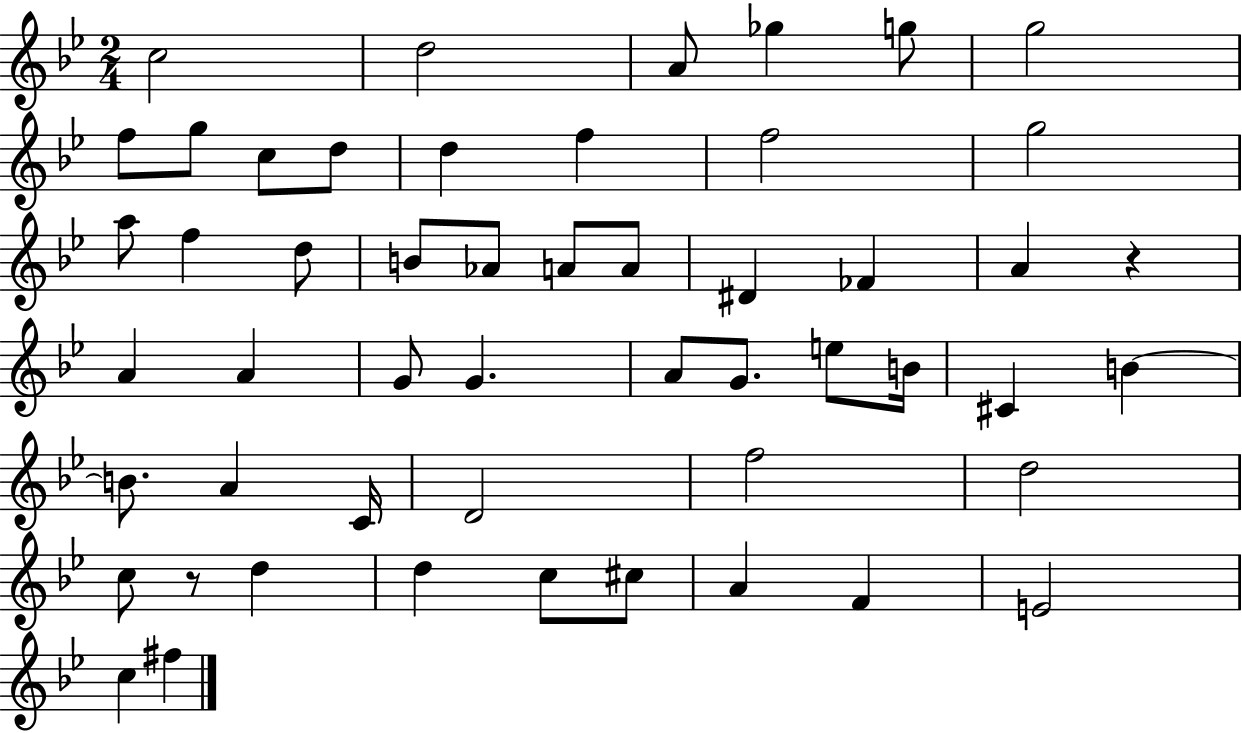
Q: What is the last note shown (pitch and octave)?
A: F#5